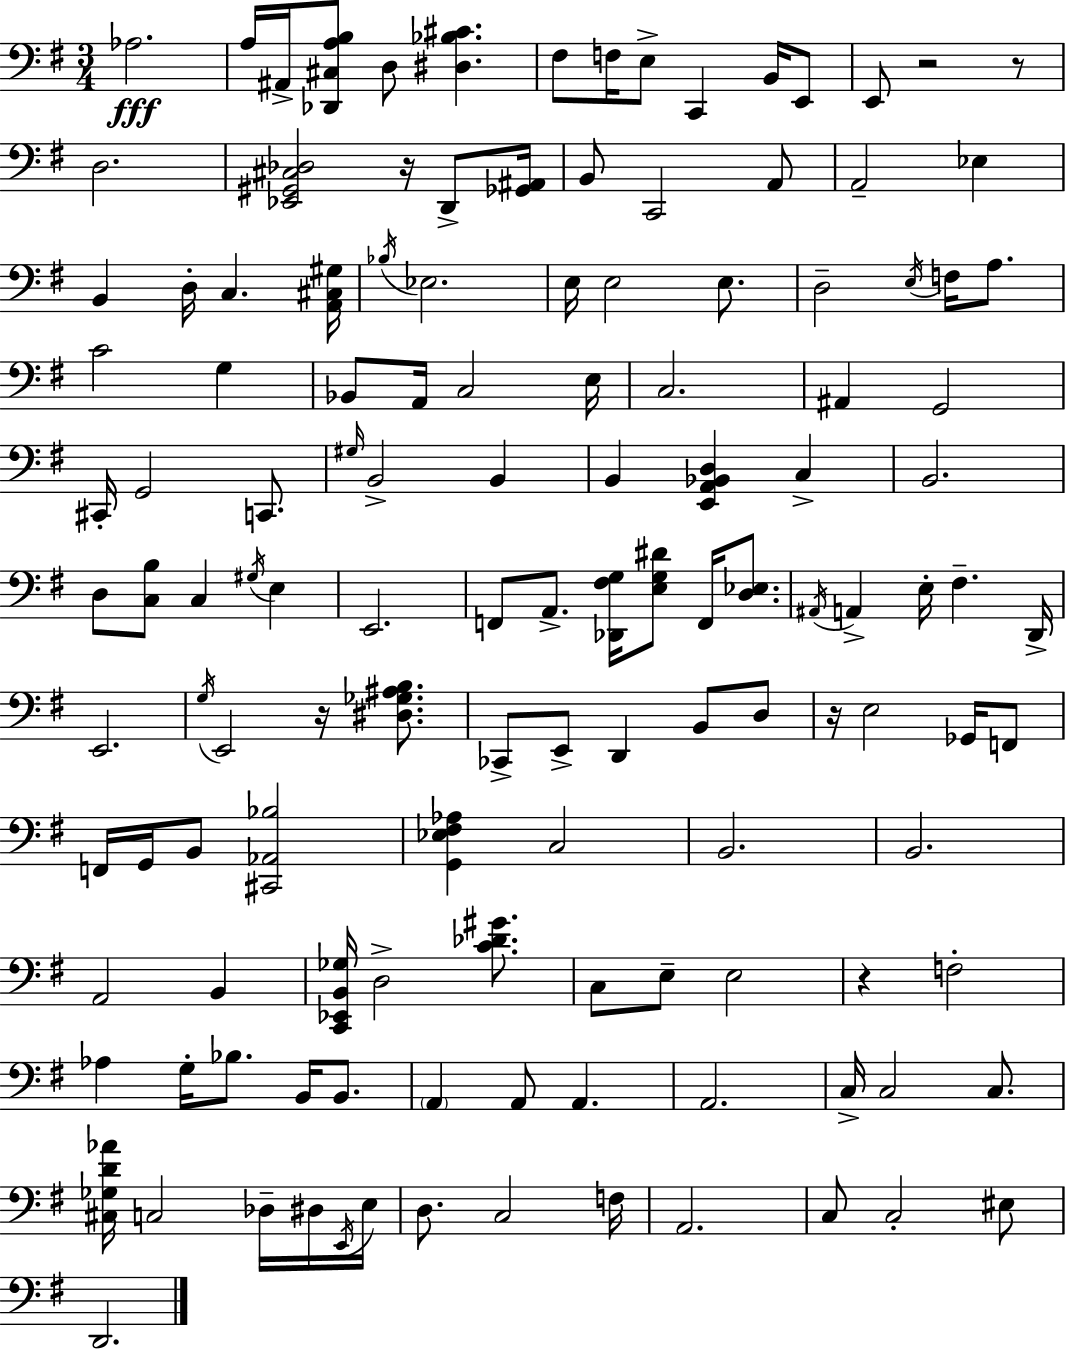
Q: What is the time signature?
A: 3/4